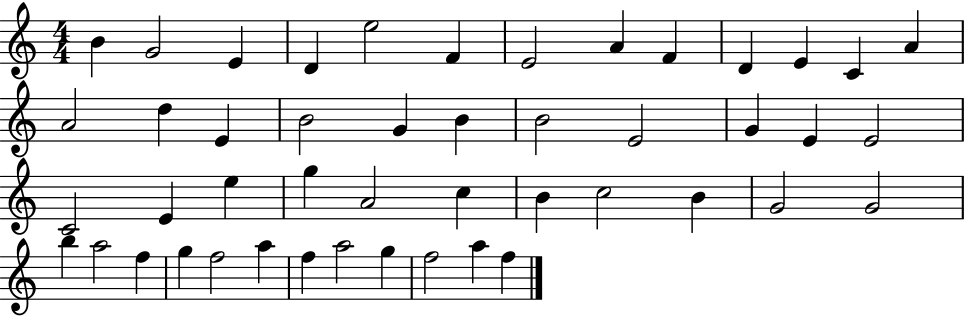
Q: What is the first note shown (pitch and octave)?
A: B4